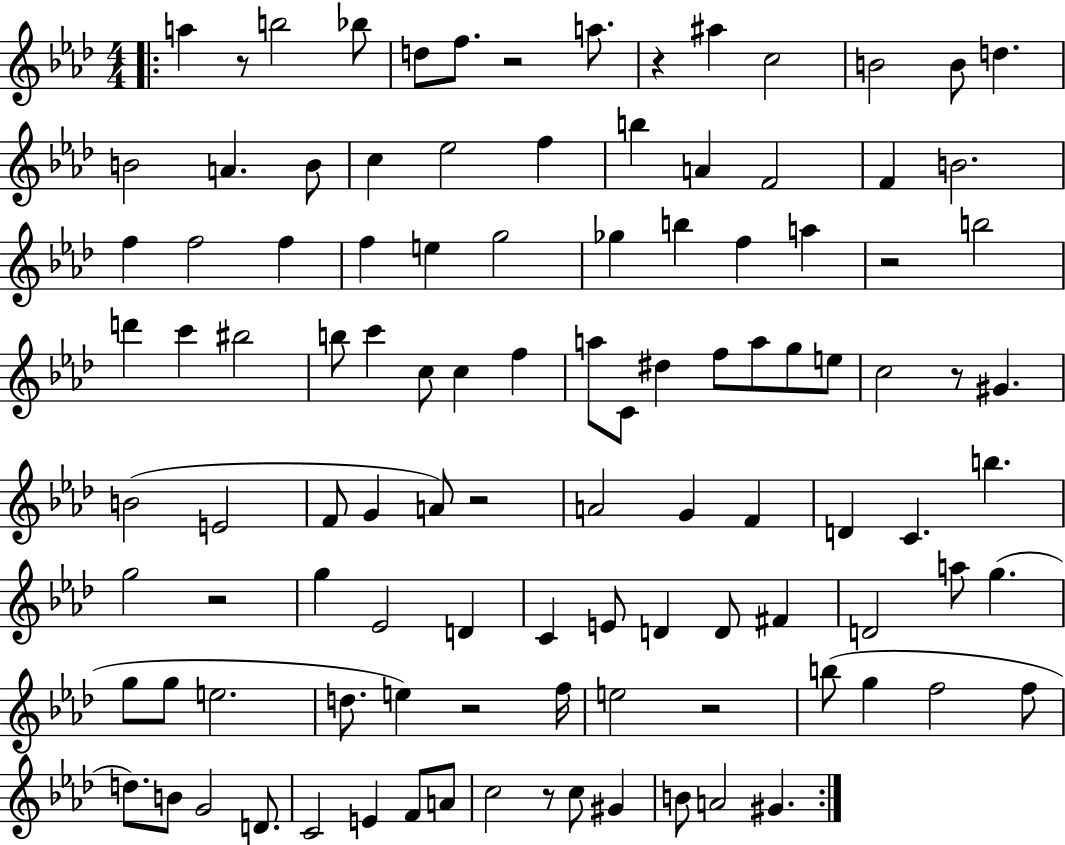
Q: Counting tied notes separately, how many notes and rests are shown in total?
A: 108